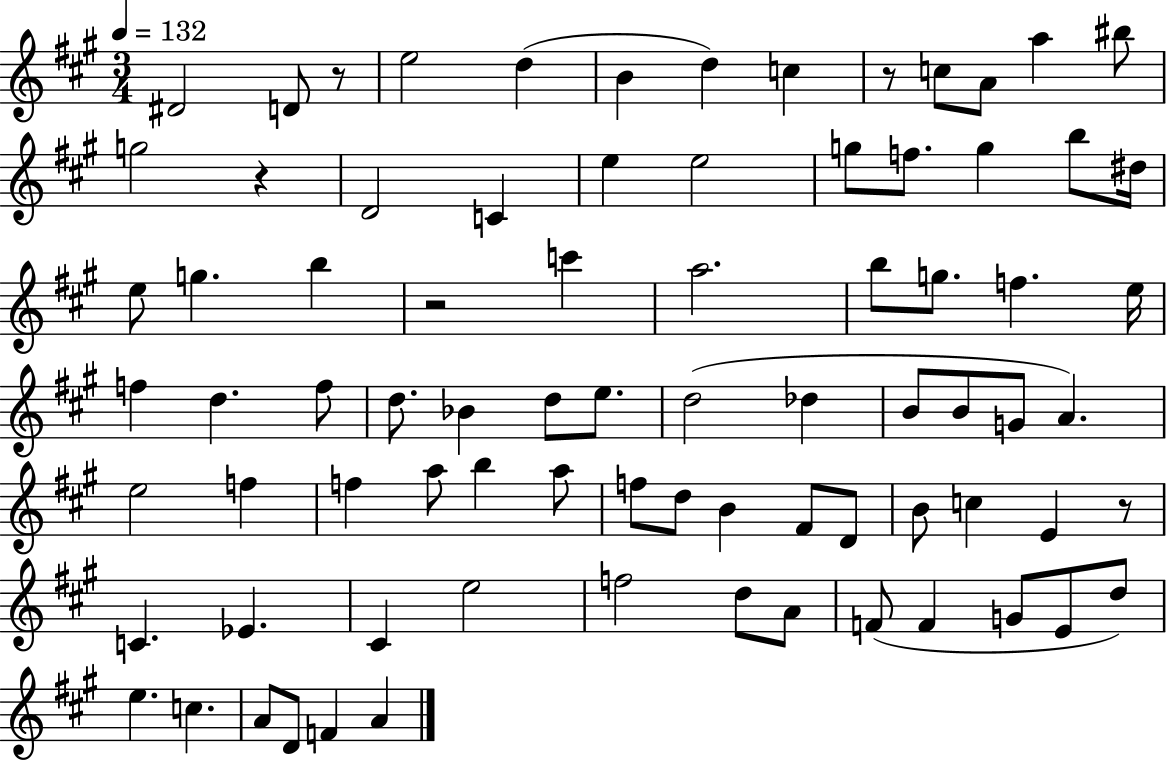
D#4/h D4/e R/e E5/h D5/q B4/q D5/q C5/q R/e C5/e A4/e A5/q B#5/e G5/h R/q D4/h C4/q E5/q E5/h G5/e F5/e. G5/q B5/e D#5/s E5/e G5/q. B5/q R/h C6/q A5/h. B5/e G5/e. F5/q. E5/s F5/q D5/q. F5/e D5/e. Bb4/q D5/e E5/e. D5/h Db5/q B4/e B4/e G4/e A4/q. E5/h F5/q F5/q A5/e B5/q A5/e F5/e D5/e B4/q F#4/e D4/e B4/e C5/q E4/q R/e C4/q. Eb4/q. C#4/q E5/h F5/h D5/e A4/e F4/e F4/q G4/e E4/e D5/e E5/q. C5/q. A4/e D4/e F4/q A4/q